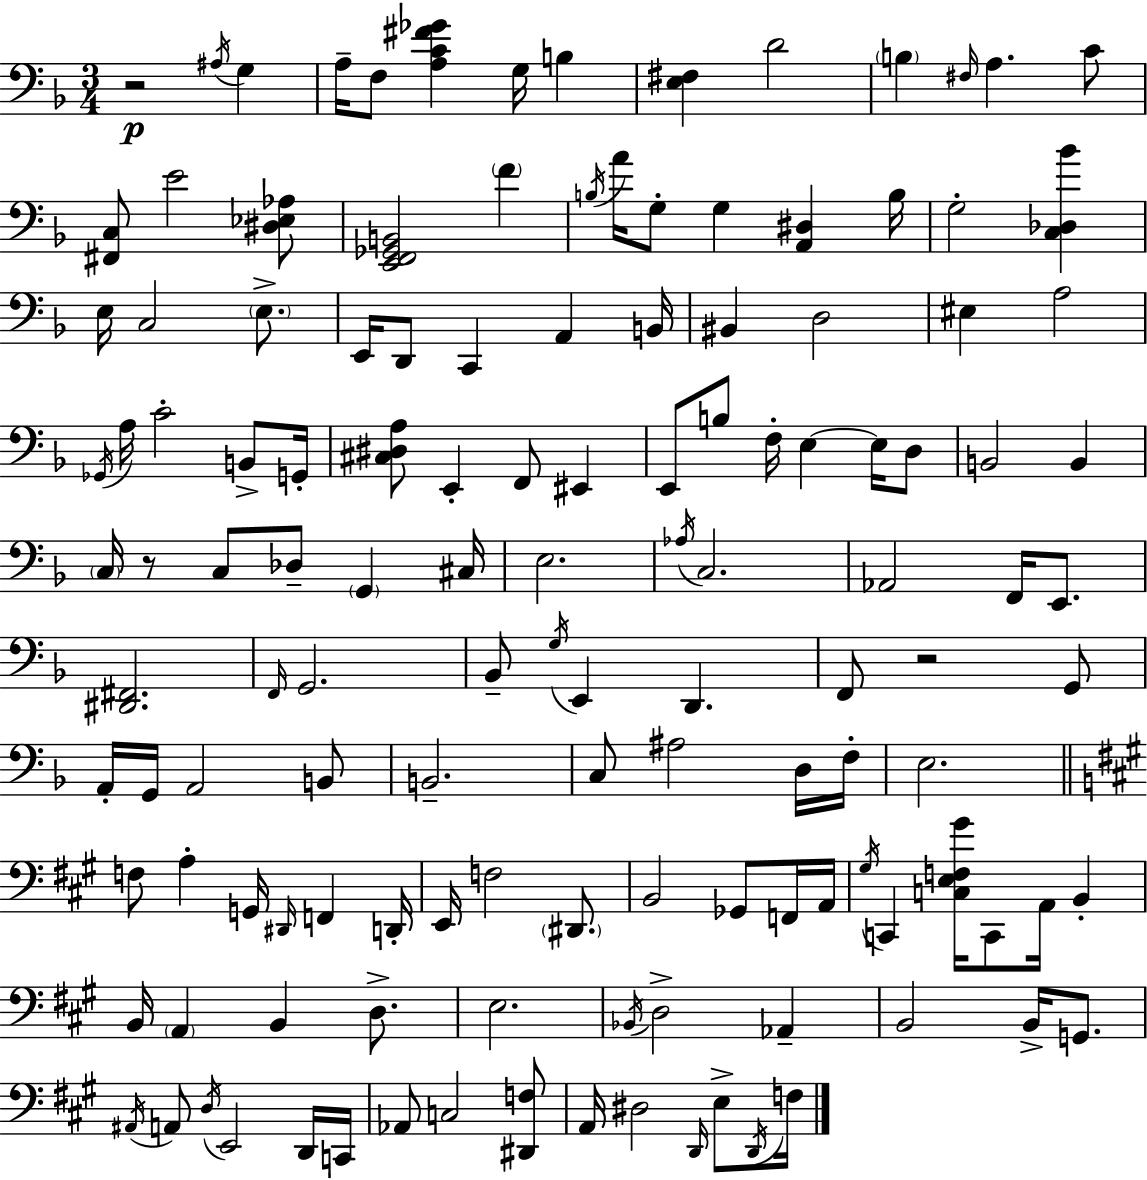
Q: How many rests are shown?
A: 3